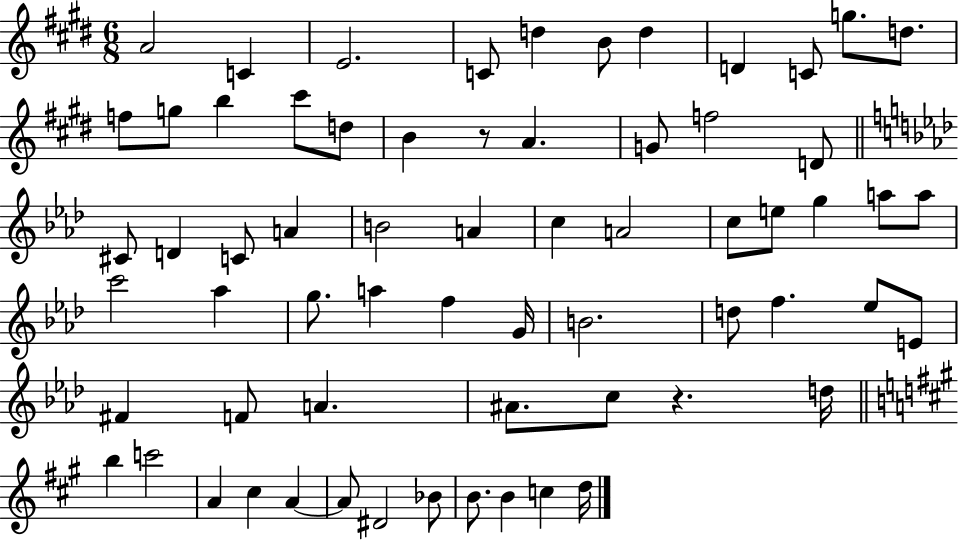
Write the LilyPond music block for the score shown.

{
  \clef treble
  \numericTimeSignature
  \time 6/8
  \key e \major
  a'2 c'4 | e'2. | c'8 d''4 b'8 d''4 | d'4 c'8 g''8. d''8. | \break f''8 g''8 b''4 cis'''8 d''8 | b'4 r8 a'4. | g'8 f''2 d'8 | \bar "||" \break \key aes \major cis'8 d'4 c'8 a'4 | b'2 a'4 | c''4 a'2 | c''8 e''8 g''4 a''8 a''8 | \break c'''2 aes''4 | g''8. a''4 f''4 g'16 | b'2. | d''8 f''4. ees''8 e'8 | \break fis'4 f'8 a'4. | ais'8. c''8 r4. d''16 | \bar "||" \break \key a \major b''4 c'''2 | a'4 cis''4 a'4~ | a'8 dis'2 bes'8 | b'8. b'4 c''4 d''16 | \break \bar "|."
}